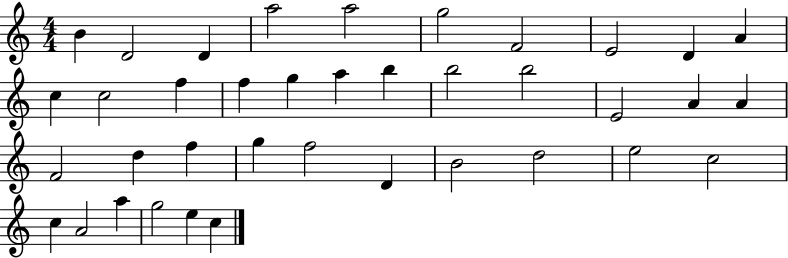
{
  \clef treble
  \numericTimeSignature
  \time 4/4
  \key c \major
  b'4 d'2 d'4 | a''2 a''2 | g''2 f'2 | e'2 d'4 a'4 | \break c''4 c''2 f''4 | f''4 g''4 a''4 b''4 | b''2 b''2 | e'2 a'4 a'4 | \break f'2 d''4 f''4 | g''4 f''2 d'4 | b'2 d''2 | e''2 c''2 | \break c''4 a'2 a''4 | g''2 e''4 c''4 | \bar "|."
}